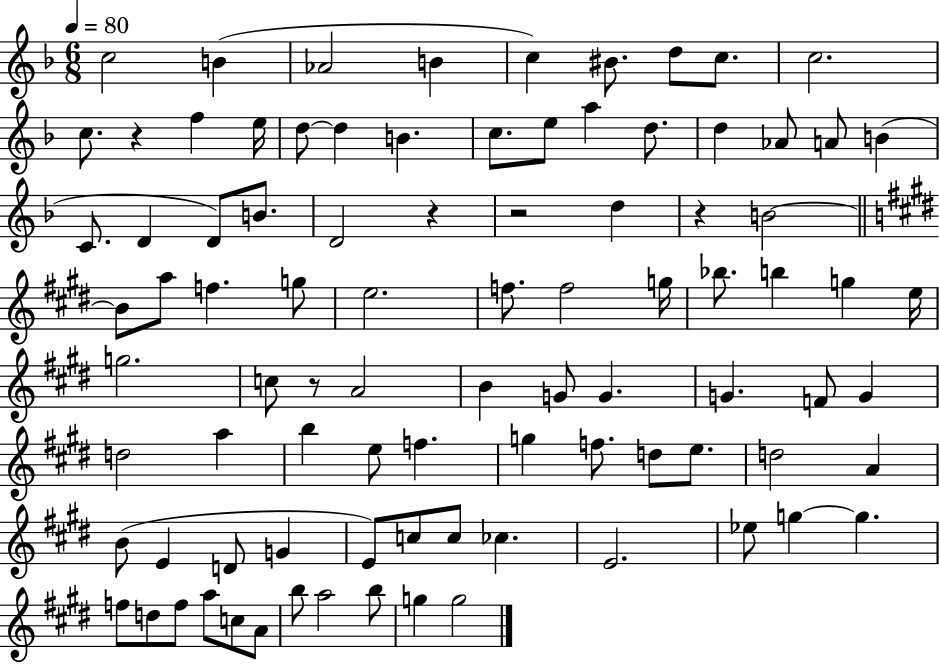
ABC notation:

X:1
T:
M:6/8
L:1/8
Q:1/4=80
K:F
c4 (=B2 | _A4 =B2 | c2) ^B3/2 d c3/2 | c6 |
c3/2 z2 f2 e/2 | d- d2 =B3 | c3/2 e a2 d3/2 | d2 _A =A (=B2 |
C3/2 D2 D) =B3/2 | D4 z2 | z4 d2 | z2 =B4- ||
K:E
B a =f3 =g | e6 | =f3/2 =f4 =g/2 | _b3/2 =b2 =g2 e/2 |
=g6 | =c z A4 | B2 =G =G3 | =G3 =F =G2 |
=d4 a2 | b2 e =f3 | =g2 =f3/2 =d e3/2 | =d4 A2 |
(B E2 =D =G2 | E) =c =c _c3 | E6 | _e =g2- =g3 |
=f =d =f a =c A | b a4 b | =g2 =g4 |]